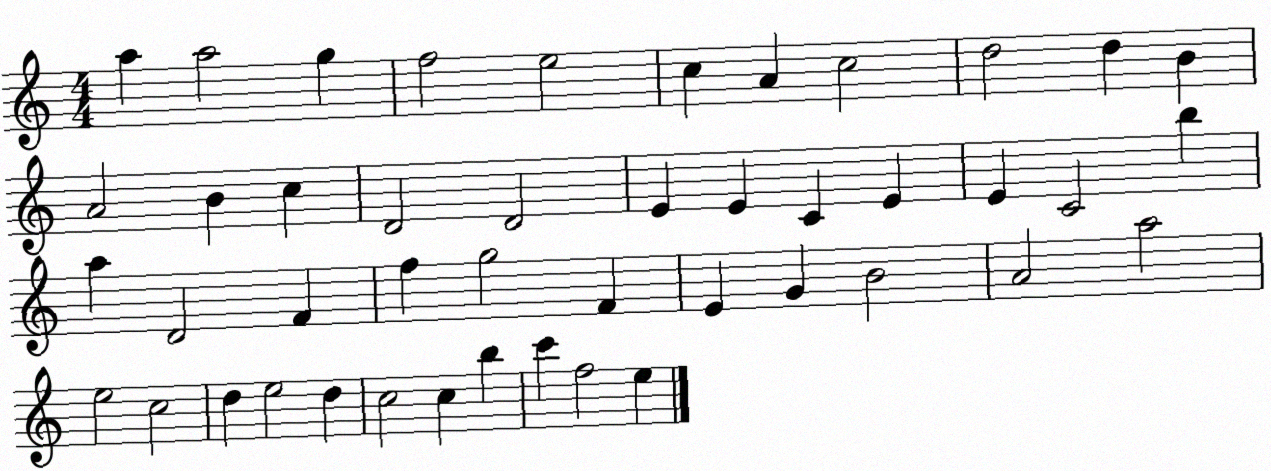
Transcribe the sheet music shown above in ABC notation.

X:1
T:
M:4/4
L:1/8
K:C
a2 a4 g2 | f4 e4 | c2 A2 c4 | d4 d2 B2 |
A4 B2 c2 | D4 D4 | E2 E2 C2 E2 | E2 C4 b2 |
a2 D4 F2 | f2 g4 F2 | E2 G2 B4 | A4 a4 |
e4 c4 | d2 e4 d2 | c4 c2 b2 | c'2 f4 e2 |]